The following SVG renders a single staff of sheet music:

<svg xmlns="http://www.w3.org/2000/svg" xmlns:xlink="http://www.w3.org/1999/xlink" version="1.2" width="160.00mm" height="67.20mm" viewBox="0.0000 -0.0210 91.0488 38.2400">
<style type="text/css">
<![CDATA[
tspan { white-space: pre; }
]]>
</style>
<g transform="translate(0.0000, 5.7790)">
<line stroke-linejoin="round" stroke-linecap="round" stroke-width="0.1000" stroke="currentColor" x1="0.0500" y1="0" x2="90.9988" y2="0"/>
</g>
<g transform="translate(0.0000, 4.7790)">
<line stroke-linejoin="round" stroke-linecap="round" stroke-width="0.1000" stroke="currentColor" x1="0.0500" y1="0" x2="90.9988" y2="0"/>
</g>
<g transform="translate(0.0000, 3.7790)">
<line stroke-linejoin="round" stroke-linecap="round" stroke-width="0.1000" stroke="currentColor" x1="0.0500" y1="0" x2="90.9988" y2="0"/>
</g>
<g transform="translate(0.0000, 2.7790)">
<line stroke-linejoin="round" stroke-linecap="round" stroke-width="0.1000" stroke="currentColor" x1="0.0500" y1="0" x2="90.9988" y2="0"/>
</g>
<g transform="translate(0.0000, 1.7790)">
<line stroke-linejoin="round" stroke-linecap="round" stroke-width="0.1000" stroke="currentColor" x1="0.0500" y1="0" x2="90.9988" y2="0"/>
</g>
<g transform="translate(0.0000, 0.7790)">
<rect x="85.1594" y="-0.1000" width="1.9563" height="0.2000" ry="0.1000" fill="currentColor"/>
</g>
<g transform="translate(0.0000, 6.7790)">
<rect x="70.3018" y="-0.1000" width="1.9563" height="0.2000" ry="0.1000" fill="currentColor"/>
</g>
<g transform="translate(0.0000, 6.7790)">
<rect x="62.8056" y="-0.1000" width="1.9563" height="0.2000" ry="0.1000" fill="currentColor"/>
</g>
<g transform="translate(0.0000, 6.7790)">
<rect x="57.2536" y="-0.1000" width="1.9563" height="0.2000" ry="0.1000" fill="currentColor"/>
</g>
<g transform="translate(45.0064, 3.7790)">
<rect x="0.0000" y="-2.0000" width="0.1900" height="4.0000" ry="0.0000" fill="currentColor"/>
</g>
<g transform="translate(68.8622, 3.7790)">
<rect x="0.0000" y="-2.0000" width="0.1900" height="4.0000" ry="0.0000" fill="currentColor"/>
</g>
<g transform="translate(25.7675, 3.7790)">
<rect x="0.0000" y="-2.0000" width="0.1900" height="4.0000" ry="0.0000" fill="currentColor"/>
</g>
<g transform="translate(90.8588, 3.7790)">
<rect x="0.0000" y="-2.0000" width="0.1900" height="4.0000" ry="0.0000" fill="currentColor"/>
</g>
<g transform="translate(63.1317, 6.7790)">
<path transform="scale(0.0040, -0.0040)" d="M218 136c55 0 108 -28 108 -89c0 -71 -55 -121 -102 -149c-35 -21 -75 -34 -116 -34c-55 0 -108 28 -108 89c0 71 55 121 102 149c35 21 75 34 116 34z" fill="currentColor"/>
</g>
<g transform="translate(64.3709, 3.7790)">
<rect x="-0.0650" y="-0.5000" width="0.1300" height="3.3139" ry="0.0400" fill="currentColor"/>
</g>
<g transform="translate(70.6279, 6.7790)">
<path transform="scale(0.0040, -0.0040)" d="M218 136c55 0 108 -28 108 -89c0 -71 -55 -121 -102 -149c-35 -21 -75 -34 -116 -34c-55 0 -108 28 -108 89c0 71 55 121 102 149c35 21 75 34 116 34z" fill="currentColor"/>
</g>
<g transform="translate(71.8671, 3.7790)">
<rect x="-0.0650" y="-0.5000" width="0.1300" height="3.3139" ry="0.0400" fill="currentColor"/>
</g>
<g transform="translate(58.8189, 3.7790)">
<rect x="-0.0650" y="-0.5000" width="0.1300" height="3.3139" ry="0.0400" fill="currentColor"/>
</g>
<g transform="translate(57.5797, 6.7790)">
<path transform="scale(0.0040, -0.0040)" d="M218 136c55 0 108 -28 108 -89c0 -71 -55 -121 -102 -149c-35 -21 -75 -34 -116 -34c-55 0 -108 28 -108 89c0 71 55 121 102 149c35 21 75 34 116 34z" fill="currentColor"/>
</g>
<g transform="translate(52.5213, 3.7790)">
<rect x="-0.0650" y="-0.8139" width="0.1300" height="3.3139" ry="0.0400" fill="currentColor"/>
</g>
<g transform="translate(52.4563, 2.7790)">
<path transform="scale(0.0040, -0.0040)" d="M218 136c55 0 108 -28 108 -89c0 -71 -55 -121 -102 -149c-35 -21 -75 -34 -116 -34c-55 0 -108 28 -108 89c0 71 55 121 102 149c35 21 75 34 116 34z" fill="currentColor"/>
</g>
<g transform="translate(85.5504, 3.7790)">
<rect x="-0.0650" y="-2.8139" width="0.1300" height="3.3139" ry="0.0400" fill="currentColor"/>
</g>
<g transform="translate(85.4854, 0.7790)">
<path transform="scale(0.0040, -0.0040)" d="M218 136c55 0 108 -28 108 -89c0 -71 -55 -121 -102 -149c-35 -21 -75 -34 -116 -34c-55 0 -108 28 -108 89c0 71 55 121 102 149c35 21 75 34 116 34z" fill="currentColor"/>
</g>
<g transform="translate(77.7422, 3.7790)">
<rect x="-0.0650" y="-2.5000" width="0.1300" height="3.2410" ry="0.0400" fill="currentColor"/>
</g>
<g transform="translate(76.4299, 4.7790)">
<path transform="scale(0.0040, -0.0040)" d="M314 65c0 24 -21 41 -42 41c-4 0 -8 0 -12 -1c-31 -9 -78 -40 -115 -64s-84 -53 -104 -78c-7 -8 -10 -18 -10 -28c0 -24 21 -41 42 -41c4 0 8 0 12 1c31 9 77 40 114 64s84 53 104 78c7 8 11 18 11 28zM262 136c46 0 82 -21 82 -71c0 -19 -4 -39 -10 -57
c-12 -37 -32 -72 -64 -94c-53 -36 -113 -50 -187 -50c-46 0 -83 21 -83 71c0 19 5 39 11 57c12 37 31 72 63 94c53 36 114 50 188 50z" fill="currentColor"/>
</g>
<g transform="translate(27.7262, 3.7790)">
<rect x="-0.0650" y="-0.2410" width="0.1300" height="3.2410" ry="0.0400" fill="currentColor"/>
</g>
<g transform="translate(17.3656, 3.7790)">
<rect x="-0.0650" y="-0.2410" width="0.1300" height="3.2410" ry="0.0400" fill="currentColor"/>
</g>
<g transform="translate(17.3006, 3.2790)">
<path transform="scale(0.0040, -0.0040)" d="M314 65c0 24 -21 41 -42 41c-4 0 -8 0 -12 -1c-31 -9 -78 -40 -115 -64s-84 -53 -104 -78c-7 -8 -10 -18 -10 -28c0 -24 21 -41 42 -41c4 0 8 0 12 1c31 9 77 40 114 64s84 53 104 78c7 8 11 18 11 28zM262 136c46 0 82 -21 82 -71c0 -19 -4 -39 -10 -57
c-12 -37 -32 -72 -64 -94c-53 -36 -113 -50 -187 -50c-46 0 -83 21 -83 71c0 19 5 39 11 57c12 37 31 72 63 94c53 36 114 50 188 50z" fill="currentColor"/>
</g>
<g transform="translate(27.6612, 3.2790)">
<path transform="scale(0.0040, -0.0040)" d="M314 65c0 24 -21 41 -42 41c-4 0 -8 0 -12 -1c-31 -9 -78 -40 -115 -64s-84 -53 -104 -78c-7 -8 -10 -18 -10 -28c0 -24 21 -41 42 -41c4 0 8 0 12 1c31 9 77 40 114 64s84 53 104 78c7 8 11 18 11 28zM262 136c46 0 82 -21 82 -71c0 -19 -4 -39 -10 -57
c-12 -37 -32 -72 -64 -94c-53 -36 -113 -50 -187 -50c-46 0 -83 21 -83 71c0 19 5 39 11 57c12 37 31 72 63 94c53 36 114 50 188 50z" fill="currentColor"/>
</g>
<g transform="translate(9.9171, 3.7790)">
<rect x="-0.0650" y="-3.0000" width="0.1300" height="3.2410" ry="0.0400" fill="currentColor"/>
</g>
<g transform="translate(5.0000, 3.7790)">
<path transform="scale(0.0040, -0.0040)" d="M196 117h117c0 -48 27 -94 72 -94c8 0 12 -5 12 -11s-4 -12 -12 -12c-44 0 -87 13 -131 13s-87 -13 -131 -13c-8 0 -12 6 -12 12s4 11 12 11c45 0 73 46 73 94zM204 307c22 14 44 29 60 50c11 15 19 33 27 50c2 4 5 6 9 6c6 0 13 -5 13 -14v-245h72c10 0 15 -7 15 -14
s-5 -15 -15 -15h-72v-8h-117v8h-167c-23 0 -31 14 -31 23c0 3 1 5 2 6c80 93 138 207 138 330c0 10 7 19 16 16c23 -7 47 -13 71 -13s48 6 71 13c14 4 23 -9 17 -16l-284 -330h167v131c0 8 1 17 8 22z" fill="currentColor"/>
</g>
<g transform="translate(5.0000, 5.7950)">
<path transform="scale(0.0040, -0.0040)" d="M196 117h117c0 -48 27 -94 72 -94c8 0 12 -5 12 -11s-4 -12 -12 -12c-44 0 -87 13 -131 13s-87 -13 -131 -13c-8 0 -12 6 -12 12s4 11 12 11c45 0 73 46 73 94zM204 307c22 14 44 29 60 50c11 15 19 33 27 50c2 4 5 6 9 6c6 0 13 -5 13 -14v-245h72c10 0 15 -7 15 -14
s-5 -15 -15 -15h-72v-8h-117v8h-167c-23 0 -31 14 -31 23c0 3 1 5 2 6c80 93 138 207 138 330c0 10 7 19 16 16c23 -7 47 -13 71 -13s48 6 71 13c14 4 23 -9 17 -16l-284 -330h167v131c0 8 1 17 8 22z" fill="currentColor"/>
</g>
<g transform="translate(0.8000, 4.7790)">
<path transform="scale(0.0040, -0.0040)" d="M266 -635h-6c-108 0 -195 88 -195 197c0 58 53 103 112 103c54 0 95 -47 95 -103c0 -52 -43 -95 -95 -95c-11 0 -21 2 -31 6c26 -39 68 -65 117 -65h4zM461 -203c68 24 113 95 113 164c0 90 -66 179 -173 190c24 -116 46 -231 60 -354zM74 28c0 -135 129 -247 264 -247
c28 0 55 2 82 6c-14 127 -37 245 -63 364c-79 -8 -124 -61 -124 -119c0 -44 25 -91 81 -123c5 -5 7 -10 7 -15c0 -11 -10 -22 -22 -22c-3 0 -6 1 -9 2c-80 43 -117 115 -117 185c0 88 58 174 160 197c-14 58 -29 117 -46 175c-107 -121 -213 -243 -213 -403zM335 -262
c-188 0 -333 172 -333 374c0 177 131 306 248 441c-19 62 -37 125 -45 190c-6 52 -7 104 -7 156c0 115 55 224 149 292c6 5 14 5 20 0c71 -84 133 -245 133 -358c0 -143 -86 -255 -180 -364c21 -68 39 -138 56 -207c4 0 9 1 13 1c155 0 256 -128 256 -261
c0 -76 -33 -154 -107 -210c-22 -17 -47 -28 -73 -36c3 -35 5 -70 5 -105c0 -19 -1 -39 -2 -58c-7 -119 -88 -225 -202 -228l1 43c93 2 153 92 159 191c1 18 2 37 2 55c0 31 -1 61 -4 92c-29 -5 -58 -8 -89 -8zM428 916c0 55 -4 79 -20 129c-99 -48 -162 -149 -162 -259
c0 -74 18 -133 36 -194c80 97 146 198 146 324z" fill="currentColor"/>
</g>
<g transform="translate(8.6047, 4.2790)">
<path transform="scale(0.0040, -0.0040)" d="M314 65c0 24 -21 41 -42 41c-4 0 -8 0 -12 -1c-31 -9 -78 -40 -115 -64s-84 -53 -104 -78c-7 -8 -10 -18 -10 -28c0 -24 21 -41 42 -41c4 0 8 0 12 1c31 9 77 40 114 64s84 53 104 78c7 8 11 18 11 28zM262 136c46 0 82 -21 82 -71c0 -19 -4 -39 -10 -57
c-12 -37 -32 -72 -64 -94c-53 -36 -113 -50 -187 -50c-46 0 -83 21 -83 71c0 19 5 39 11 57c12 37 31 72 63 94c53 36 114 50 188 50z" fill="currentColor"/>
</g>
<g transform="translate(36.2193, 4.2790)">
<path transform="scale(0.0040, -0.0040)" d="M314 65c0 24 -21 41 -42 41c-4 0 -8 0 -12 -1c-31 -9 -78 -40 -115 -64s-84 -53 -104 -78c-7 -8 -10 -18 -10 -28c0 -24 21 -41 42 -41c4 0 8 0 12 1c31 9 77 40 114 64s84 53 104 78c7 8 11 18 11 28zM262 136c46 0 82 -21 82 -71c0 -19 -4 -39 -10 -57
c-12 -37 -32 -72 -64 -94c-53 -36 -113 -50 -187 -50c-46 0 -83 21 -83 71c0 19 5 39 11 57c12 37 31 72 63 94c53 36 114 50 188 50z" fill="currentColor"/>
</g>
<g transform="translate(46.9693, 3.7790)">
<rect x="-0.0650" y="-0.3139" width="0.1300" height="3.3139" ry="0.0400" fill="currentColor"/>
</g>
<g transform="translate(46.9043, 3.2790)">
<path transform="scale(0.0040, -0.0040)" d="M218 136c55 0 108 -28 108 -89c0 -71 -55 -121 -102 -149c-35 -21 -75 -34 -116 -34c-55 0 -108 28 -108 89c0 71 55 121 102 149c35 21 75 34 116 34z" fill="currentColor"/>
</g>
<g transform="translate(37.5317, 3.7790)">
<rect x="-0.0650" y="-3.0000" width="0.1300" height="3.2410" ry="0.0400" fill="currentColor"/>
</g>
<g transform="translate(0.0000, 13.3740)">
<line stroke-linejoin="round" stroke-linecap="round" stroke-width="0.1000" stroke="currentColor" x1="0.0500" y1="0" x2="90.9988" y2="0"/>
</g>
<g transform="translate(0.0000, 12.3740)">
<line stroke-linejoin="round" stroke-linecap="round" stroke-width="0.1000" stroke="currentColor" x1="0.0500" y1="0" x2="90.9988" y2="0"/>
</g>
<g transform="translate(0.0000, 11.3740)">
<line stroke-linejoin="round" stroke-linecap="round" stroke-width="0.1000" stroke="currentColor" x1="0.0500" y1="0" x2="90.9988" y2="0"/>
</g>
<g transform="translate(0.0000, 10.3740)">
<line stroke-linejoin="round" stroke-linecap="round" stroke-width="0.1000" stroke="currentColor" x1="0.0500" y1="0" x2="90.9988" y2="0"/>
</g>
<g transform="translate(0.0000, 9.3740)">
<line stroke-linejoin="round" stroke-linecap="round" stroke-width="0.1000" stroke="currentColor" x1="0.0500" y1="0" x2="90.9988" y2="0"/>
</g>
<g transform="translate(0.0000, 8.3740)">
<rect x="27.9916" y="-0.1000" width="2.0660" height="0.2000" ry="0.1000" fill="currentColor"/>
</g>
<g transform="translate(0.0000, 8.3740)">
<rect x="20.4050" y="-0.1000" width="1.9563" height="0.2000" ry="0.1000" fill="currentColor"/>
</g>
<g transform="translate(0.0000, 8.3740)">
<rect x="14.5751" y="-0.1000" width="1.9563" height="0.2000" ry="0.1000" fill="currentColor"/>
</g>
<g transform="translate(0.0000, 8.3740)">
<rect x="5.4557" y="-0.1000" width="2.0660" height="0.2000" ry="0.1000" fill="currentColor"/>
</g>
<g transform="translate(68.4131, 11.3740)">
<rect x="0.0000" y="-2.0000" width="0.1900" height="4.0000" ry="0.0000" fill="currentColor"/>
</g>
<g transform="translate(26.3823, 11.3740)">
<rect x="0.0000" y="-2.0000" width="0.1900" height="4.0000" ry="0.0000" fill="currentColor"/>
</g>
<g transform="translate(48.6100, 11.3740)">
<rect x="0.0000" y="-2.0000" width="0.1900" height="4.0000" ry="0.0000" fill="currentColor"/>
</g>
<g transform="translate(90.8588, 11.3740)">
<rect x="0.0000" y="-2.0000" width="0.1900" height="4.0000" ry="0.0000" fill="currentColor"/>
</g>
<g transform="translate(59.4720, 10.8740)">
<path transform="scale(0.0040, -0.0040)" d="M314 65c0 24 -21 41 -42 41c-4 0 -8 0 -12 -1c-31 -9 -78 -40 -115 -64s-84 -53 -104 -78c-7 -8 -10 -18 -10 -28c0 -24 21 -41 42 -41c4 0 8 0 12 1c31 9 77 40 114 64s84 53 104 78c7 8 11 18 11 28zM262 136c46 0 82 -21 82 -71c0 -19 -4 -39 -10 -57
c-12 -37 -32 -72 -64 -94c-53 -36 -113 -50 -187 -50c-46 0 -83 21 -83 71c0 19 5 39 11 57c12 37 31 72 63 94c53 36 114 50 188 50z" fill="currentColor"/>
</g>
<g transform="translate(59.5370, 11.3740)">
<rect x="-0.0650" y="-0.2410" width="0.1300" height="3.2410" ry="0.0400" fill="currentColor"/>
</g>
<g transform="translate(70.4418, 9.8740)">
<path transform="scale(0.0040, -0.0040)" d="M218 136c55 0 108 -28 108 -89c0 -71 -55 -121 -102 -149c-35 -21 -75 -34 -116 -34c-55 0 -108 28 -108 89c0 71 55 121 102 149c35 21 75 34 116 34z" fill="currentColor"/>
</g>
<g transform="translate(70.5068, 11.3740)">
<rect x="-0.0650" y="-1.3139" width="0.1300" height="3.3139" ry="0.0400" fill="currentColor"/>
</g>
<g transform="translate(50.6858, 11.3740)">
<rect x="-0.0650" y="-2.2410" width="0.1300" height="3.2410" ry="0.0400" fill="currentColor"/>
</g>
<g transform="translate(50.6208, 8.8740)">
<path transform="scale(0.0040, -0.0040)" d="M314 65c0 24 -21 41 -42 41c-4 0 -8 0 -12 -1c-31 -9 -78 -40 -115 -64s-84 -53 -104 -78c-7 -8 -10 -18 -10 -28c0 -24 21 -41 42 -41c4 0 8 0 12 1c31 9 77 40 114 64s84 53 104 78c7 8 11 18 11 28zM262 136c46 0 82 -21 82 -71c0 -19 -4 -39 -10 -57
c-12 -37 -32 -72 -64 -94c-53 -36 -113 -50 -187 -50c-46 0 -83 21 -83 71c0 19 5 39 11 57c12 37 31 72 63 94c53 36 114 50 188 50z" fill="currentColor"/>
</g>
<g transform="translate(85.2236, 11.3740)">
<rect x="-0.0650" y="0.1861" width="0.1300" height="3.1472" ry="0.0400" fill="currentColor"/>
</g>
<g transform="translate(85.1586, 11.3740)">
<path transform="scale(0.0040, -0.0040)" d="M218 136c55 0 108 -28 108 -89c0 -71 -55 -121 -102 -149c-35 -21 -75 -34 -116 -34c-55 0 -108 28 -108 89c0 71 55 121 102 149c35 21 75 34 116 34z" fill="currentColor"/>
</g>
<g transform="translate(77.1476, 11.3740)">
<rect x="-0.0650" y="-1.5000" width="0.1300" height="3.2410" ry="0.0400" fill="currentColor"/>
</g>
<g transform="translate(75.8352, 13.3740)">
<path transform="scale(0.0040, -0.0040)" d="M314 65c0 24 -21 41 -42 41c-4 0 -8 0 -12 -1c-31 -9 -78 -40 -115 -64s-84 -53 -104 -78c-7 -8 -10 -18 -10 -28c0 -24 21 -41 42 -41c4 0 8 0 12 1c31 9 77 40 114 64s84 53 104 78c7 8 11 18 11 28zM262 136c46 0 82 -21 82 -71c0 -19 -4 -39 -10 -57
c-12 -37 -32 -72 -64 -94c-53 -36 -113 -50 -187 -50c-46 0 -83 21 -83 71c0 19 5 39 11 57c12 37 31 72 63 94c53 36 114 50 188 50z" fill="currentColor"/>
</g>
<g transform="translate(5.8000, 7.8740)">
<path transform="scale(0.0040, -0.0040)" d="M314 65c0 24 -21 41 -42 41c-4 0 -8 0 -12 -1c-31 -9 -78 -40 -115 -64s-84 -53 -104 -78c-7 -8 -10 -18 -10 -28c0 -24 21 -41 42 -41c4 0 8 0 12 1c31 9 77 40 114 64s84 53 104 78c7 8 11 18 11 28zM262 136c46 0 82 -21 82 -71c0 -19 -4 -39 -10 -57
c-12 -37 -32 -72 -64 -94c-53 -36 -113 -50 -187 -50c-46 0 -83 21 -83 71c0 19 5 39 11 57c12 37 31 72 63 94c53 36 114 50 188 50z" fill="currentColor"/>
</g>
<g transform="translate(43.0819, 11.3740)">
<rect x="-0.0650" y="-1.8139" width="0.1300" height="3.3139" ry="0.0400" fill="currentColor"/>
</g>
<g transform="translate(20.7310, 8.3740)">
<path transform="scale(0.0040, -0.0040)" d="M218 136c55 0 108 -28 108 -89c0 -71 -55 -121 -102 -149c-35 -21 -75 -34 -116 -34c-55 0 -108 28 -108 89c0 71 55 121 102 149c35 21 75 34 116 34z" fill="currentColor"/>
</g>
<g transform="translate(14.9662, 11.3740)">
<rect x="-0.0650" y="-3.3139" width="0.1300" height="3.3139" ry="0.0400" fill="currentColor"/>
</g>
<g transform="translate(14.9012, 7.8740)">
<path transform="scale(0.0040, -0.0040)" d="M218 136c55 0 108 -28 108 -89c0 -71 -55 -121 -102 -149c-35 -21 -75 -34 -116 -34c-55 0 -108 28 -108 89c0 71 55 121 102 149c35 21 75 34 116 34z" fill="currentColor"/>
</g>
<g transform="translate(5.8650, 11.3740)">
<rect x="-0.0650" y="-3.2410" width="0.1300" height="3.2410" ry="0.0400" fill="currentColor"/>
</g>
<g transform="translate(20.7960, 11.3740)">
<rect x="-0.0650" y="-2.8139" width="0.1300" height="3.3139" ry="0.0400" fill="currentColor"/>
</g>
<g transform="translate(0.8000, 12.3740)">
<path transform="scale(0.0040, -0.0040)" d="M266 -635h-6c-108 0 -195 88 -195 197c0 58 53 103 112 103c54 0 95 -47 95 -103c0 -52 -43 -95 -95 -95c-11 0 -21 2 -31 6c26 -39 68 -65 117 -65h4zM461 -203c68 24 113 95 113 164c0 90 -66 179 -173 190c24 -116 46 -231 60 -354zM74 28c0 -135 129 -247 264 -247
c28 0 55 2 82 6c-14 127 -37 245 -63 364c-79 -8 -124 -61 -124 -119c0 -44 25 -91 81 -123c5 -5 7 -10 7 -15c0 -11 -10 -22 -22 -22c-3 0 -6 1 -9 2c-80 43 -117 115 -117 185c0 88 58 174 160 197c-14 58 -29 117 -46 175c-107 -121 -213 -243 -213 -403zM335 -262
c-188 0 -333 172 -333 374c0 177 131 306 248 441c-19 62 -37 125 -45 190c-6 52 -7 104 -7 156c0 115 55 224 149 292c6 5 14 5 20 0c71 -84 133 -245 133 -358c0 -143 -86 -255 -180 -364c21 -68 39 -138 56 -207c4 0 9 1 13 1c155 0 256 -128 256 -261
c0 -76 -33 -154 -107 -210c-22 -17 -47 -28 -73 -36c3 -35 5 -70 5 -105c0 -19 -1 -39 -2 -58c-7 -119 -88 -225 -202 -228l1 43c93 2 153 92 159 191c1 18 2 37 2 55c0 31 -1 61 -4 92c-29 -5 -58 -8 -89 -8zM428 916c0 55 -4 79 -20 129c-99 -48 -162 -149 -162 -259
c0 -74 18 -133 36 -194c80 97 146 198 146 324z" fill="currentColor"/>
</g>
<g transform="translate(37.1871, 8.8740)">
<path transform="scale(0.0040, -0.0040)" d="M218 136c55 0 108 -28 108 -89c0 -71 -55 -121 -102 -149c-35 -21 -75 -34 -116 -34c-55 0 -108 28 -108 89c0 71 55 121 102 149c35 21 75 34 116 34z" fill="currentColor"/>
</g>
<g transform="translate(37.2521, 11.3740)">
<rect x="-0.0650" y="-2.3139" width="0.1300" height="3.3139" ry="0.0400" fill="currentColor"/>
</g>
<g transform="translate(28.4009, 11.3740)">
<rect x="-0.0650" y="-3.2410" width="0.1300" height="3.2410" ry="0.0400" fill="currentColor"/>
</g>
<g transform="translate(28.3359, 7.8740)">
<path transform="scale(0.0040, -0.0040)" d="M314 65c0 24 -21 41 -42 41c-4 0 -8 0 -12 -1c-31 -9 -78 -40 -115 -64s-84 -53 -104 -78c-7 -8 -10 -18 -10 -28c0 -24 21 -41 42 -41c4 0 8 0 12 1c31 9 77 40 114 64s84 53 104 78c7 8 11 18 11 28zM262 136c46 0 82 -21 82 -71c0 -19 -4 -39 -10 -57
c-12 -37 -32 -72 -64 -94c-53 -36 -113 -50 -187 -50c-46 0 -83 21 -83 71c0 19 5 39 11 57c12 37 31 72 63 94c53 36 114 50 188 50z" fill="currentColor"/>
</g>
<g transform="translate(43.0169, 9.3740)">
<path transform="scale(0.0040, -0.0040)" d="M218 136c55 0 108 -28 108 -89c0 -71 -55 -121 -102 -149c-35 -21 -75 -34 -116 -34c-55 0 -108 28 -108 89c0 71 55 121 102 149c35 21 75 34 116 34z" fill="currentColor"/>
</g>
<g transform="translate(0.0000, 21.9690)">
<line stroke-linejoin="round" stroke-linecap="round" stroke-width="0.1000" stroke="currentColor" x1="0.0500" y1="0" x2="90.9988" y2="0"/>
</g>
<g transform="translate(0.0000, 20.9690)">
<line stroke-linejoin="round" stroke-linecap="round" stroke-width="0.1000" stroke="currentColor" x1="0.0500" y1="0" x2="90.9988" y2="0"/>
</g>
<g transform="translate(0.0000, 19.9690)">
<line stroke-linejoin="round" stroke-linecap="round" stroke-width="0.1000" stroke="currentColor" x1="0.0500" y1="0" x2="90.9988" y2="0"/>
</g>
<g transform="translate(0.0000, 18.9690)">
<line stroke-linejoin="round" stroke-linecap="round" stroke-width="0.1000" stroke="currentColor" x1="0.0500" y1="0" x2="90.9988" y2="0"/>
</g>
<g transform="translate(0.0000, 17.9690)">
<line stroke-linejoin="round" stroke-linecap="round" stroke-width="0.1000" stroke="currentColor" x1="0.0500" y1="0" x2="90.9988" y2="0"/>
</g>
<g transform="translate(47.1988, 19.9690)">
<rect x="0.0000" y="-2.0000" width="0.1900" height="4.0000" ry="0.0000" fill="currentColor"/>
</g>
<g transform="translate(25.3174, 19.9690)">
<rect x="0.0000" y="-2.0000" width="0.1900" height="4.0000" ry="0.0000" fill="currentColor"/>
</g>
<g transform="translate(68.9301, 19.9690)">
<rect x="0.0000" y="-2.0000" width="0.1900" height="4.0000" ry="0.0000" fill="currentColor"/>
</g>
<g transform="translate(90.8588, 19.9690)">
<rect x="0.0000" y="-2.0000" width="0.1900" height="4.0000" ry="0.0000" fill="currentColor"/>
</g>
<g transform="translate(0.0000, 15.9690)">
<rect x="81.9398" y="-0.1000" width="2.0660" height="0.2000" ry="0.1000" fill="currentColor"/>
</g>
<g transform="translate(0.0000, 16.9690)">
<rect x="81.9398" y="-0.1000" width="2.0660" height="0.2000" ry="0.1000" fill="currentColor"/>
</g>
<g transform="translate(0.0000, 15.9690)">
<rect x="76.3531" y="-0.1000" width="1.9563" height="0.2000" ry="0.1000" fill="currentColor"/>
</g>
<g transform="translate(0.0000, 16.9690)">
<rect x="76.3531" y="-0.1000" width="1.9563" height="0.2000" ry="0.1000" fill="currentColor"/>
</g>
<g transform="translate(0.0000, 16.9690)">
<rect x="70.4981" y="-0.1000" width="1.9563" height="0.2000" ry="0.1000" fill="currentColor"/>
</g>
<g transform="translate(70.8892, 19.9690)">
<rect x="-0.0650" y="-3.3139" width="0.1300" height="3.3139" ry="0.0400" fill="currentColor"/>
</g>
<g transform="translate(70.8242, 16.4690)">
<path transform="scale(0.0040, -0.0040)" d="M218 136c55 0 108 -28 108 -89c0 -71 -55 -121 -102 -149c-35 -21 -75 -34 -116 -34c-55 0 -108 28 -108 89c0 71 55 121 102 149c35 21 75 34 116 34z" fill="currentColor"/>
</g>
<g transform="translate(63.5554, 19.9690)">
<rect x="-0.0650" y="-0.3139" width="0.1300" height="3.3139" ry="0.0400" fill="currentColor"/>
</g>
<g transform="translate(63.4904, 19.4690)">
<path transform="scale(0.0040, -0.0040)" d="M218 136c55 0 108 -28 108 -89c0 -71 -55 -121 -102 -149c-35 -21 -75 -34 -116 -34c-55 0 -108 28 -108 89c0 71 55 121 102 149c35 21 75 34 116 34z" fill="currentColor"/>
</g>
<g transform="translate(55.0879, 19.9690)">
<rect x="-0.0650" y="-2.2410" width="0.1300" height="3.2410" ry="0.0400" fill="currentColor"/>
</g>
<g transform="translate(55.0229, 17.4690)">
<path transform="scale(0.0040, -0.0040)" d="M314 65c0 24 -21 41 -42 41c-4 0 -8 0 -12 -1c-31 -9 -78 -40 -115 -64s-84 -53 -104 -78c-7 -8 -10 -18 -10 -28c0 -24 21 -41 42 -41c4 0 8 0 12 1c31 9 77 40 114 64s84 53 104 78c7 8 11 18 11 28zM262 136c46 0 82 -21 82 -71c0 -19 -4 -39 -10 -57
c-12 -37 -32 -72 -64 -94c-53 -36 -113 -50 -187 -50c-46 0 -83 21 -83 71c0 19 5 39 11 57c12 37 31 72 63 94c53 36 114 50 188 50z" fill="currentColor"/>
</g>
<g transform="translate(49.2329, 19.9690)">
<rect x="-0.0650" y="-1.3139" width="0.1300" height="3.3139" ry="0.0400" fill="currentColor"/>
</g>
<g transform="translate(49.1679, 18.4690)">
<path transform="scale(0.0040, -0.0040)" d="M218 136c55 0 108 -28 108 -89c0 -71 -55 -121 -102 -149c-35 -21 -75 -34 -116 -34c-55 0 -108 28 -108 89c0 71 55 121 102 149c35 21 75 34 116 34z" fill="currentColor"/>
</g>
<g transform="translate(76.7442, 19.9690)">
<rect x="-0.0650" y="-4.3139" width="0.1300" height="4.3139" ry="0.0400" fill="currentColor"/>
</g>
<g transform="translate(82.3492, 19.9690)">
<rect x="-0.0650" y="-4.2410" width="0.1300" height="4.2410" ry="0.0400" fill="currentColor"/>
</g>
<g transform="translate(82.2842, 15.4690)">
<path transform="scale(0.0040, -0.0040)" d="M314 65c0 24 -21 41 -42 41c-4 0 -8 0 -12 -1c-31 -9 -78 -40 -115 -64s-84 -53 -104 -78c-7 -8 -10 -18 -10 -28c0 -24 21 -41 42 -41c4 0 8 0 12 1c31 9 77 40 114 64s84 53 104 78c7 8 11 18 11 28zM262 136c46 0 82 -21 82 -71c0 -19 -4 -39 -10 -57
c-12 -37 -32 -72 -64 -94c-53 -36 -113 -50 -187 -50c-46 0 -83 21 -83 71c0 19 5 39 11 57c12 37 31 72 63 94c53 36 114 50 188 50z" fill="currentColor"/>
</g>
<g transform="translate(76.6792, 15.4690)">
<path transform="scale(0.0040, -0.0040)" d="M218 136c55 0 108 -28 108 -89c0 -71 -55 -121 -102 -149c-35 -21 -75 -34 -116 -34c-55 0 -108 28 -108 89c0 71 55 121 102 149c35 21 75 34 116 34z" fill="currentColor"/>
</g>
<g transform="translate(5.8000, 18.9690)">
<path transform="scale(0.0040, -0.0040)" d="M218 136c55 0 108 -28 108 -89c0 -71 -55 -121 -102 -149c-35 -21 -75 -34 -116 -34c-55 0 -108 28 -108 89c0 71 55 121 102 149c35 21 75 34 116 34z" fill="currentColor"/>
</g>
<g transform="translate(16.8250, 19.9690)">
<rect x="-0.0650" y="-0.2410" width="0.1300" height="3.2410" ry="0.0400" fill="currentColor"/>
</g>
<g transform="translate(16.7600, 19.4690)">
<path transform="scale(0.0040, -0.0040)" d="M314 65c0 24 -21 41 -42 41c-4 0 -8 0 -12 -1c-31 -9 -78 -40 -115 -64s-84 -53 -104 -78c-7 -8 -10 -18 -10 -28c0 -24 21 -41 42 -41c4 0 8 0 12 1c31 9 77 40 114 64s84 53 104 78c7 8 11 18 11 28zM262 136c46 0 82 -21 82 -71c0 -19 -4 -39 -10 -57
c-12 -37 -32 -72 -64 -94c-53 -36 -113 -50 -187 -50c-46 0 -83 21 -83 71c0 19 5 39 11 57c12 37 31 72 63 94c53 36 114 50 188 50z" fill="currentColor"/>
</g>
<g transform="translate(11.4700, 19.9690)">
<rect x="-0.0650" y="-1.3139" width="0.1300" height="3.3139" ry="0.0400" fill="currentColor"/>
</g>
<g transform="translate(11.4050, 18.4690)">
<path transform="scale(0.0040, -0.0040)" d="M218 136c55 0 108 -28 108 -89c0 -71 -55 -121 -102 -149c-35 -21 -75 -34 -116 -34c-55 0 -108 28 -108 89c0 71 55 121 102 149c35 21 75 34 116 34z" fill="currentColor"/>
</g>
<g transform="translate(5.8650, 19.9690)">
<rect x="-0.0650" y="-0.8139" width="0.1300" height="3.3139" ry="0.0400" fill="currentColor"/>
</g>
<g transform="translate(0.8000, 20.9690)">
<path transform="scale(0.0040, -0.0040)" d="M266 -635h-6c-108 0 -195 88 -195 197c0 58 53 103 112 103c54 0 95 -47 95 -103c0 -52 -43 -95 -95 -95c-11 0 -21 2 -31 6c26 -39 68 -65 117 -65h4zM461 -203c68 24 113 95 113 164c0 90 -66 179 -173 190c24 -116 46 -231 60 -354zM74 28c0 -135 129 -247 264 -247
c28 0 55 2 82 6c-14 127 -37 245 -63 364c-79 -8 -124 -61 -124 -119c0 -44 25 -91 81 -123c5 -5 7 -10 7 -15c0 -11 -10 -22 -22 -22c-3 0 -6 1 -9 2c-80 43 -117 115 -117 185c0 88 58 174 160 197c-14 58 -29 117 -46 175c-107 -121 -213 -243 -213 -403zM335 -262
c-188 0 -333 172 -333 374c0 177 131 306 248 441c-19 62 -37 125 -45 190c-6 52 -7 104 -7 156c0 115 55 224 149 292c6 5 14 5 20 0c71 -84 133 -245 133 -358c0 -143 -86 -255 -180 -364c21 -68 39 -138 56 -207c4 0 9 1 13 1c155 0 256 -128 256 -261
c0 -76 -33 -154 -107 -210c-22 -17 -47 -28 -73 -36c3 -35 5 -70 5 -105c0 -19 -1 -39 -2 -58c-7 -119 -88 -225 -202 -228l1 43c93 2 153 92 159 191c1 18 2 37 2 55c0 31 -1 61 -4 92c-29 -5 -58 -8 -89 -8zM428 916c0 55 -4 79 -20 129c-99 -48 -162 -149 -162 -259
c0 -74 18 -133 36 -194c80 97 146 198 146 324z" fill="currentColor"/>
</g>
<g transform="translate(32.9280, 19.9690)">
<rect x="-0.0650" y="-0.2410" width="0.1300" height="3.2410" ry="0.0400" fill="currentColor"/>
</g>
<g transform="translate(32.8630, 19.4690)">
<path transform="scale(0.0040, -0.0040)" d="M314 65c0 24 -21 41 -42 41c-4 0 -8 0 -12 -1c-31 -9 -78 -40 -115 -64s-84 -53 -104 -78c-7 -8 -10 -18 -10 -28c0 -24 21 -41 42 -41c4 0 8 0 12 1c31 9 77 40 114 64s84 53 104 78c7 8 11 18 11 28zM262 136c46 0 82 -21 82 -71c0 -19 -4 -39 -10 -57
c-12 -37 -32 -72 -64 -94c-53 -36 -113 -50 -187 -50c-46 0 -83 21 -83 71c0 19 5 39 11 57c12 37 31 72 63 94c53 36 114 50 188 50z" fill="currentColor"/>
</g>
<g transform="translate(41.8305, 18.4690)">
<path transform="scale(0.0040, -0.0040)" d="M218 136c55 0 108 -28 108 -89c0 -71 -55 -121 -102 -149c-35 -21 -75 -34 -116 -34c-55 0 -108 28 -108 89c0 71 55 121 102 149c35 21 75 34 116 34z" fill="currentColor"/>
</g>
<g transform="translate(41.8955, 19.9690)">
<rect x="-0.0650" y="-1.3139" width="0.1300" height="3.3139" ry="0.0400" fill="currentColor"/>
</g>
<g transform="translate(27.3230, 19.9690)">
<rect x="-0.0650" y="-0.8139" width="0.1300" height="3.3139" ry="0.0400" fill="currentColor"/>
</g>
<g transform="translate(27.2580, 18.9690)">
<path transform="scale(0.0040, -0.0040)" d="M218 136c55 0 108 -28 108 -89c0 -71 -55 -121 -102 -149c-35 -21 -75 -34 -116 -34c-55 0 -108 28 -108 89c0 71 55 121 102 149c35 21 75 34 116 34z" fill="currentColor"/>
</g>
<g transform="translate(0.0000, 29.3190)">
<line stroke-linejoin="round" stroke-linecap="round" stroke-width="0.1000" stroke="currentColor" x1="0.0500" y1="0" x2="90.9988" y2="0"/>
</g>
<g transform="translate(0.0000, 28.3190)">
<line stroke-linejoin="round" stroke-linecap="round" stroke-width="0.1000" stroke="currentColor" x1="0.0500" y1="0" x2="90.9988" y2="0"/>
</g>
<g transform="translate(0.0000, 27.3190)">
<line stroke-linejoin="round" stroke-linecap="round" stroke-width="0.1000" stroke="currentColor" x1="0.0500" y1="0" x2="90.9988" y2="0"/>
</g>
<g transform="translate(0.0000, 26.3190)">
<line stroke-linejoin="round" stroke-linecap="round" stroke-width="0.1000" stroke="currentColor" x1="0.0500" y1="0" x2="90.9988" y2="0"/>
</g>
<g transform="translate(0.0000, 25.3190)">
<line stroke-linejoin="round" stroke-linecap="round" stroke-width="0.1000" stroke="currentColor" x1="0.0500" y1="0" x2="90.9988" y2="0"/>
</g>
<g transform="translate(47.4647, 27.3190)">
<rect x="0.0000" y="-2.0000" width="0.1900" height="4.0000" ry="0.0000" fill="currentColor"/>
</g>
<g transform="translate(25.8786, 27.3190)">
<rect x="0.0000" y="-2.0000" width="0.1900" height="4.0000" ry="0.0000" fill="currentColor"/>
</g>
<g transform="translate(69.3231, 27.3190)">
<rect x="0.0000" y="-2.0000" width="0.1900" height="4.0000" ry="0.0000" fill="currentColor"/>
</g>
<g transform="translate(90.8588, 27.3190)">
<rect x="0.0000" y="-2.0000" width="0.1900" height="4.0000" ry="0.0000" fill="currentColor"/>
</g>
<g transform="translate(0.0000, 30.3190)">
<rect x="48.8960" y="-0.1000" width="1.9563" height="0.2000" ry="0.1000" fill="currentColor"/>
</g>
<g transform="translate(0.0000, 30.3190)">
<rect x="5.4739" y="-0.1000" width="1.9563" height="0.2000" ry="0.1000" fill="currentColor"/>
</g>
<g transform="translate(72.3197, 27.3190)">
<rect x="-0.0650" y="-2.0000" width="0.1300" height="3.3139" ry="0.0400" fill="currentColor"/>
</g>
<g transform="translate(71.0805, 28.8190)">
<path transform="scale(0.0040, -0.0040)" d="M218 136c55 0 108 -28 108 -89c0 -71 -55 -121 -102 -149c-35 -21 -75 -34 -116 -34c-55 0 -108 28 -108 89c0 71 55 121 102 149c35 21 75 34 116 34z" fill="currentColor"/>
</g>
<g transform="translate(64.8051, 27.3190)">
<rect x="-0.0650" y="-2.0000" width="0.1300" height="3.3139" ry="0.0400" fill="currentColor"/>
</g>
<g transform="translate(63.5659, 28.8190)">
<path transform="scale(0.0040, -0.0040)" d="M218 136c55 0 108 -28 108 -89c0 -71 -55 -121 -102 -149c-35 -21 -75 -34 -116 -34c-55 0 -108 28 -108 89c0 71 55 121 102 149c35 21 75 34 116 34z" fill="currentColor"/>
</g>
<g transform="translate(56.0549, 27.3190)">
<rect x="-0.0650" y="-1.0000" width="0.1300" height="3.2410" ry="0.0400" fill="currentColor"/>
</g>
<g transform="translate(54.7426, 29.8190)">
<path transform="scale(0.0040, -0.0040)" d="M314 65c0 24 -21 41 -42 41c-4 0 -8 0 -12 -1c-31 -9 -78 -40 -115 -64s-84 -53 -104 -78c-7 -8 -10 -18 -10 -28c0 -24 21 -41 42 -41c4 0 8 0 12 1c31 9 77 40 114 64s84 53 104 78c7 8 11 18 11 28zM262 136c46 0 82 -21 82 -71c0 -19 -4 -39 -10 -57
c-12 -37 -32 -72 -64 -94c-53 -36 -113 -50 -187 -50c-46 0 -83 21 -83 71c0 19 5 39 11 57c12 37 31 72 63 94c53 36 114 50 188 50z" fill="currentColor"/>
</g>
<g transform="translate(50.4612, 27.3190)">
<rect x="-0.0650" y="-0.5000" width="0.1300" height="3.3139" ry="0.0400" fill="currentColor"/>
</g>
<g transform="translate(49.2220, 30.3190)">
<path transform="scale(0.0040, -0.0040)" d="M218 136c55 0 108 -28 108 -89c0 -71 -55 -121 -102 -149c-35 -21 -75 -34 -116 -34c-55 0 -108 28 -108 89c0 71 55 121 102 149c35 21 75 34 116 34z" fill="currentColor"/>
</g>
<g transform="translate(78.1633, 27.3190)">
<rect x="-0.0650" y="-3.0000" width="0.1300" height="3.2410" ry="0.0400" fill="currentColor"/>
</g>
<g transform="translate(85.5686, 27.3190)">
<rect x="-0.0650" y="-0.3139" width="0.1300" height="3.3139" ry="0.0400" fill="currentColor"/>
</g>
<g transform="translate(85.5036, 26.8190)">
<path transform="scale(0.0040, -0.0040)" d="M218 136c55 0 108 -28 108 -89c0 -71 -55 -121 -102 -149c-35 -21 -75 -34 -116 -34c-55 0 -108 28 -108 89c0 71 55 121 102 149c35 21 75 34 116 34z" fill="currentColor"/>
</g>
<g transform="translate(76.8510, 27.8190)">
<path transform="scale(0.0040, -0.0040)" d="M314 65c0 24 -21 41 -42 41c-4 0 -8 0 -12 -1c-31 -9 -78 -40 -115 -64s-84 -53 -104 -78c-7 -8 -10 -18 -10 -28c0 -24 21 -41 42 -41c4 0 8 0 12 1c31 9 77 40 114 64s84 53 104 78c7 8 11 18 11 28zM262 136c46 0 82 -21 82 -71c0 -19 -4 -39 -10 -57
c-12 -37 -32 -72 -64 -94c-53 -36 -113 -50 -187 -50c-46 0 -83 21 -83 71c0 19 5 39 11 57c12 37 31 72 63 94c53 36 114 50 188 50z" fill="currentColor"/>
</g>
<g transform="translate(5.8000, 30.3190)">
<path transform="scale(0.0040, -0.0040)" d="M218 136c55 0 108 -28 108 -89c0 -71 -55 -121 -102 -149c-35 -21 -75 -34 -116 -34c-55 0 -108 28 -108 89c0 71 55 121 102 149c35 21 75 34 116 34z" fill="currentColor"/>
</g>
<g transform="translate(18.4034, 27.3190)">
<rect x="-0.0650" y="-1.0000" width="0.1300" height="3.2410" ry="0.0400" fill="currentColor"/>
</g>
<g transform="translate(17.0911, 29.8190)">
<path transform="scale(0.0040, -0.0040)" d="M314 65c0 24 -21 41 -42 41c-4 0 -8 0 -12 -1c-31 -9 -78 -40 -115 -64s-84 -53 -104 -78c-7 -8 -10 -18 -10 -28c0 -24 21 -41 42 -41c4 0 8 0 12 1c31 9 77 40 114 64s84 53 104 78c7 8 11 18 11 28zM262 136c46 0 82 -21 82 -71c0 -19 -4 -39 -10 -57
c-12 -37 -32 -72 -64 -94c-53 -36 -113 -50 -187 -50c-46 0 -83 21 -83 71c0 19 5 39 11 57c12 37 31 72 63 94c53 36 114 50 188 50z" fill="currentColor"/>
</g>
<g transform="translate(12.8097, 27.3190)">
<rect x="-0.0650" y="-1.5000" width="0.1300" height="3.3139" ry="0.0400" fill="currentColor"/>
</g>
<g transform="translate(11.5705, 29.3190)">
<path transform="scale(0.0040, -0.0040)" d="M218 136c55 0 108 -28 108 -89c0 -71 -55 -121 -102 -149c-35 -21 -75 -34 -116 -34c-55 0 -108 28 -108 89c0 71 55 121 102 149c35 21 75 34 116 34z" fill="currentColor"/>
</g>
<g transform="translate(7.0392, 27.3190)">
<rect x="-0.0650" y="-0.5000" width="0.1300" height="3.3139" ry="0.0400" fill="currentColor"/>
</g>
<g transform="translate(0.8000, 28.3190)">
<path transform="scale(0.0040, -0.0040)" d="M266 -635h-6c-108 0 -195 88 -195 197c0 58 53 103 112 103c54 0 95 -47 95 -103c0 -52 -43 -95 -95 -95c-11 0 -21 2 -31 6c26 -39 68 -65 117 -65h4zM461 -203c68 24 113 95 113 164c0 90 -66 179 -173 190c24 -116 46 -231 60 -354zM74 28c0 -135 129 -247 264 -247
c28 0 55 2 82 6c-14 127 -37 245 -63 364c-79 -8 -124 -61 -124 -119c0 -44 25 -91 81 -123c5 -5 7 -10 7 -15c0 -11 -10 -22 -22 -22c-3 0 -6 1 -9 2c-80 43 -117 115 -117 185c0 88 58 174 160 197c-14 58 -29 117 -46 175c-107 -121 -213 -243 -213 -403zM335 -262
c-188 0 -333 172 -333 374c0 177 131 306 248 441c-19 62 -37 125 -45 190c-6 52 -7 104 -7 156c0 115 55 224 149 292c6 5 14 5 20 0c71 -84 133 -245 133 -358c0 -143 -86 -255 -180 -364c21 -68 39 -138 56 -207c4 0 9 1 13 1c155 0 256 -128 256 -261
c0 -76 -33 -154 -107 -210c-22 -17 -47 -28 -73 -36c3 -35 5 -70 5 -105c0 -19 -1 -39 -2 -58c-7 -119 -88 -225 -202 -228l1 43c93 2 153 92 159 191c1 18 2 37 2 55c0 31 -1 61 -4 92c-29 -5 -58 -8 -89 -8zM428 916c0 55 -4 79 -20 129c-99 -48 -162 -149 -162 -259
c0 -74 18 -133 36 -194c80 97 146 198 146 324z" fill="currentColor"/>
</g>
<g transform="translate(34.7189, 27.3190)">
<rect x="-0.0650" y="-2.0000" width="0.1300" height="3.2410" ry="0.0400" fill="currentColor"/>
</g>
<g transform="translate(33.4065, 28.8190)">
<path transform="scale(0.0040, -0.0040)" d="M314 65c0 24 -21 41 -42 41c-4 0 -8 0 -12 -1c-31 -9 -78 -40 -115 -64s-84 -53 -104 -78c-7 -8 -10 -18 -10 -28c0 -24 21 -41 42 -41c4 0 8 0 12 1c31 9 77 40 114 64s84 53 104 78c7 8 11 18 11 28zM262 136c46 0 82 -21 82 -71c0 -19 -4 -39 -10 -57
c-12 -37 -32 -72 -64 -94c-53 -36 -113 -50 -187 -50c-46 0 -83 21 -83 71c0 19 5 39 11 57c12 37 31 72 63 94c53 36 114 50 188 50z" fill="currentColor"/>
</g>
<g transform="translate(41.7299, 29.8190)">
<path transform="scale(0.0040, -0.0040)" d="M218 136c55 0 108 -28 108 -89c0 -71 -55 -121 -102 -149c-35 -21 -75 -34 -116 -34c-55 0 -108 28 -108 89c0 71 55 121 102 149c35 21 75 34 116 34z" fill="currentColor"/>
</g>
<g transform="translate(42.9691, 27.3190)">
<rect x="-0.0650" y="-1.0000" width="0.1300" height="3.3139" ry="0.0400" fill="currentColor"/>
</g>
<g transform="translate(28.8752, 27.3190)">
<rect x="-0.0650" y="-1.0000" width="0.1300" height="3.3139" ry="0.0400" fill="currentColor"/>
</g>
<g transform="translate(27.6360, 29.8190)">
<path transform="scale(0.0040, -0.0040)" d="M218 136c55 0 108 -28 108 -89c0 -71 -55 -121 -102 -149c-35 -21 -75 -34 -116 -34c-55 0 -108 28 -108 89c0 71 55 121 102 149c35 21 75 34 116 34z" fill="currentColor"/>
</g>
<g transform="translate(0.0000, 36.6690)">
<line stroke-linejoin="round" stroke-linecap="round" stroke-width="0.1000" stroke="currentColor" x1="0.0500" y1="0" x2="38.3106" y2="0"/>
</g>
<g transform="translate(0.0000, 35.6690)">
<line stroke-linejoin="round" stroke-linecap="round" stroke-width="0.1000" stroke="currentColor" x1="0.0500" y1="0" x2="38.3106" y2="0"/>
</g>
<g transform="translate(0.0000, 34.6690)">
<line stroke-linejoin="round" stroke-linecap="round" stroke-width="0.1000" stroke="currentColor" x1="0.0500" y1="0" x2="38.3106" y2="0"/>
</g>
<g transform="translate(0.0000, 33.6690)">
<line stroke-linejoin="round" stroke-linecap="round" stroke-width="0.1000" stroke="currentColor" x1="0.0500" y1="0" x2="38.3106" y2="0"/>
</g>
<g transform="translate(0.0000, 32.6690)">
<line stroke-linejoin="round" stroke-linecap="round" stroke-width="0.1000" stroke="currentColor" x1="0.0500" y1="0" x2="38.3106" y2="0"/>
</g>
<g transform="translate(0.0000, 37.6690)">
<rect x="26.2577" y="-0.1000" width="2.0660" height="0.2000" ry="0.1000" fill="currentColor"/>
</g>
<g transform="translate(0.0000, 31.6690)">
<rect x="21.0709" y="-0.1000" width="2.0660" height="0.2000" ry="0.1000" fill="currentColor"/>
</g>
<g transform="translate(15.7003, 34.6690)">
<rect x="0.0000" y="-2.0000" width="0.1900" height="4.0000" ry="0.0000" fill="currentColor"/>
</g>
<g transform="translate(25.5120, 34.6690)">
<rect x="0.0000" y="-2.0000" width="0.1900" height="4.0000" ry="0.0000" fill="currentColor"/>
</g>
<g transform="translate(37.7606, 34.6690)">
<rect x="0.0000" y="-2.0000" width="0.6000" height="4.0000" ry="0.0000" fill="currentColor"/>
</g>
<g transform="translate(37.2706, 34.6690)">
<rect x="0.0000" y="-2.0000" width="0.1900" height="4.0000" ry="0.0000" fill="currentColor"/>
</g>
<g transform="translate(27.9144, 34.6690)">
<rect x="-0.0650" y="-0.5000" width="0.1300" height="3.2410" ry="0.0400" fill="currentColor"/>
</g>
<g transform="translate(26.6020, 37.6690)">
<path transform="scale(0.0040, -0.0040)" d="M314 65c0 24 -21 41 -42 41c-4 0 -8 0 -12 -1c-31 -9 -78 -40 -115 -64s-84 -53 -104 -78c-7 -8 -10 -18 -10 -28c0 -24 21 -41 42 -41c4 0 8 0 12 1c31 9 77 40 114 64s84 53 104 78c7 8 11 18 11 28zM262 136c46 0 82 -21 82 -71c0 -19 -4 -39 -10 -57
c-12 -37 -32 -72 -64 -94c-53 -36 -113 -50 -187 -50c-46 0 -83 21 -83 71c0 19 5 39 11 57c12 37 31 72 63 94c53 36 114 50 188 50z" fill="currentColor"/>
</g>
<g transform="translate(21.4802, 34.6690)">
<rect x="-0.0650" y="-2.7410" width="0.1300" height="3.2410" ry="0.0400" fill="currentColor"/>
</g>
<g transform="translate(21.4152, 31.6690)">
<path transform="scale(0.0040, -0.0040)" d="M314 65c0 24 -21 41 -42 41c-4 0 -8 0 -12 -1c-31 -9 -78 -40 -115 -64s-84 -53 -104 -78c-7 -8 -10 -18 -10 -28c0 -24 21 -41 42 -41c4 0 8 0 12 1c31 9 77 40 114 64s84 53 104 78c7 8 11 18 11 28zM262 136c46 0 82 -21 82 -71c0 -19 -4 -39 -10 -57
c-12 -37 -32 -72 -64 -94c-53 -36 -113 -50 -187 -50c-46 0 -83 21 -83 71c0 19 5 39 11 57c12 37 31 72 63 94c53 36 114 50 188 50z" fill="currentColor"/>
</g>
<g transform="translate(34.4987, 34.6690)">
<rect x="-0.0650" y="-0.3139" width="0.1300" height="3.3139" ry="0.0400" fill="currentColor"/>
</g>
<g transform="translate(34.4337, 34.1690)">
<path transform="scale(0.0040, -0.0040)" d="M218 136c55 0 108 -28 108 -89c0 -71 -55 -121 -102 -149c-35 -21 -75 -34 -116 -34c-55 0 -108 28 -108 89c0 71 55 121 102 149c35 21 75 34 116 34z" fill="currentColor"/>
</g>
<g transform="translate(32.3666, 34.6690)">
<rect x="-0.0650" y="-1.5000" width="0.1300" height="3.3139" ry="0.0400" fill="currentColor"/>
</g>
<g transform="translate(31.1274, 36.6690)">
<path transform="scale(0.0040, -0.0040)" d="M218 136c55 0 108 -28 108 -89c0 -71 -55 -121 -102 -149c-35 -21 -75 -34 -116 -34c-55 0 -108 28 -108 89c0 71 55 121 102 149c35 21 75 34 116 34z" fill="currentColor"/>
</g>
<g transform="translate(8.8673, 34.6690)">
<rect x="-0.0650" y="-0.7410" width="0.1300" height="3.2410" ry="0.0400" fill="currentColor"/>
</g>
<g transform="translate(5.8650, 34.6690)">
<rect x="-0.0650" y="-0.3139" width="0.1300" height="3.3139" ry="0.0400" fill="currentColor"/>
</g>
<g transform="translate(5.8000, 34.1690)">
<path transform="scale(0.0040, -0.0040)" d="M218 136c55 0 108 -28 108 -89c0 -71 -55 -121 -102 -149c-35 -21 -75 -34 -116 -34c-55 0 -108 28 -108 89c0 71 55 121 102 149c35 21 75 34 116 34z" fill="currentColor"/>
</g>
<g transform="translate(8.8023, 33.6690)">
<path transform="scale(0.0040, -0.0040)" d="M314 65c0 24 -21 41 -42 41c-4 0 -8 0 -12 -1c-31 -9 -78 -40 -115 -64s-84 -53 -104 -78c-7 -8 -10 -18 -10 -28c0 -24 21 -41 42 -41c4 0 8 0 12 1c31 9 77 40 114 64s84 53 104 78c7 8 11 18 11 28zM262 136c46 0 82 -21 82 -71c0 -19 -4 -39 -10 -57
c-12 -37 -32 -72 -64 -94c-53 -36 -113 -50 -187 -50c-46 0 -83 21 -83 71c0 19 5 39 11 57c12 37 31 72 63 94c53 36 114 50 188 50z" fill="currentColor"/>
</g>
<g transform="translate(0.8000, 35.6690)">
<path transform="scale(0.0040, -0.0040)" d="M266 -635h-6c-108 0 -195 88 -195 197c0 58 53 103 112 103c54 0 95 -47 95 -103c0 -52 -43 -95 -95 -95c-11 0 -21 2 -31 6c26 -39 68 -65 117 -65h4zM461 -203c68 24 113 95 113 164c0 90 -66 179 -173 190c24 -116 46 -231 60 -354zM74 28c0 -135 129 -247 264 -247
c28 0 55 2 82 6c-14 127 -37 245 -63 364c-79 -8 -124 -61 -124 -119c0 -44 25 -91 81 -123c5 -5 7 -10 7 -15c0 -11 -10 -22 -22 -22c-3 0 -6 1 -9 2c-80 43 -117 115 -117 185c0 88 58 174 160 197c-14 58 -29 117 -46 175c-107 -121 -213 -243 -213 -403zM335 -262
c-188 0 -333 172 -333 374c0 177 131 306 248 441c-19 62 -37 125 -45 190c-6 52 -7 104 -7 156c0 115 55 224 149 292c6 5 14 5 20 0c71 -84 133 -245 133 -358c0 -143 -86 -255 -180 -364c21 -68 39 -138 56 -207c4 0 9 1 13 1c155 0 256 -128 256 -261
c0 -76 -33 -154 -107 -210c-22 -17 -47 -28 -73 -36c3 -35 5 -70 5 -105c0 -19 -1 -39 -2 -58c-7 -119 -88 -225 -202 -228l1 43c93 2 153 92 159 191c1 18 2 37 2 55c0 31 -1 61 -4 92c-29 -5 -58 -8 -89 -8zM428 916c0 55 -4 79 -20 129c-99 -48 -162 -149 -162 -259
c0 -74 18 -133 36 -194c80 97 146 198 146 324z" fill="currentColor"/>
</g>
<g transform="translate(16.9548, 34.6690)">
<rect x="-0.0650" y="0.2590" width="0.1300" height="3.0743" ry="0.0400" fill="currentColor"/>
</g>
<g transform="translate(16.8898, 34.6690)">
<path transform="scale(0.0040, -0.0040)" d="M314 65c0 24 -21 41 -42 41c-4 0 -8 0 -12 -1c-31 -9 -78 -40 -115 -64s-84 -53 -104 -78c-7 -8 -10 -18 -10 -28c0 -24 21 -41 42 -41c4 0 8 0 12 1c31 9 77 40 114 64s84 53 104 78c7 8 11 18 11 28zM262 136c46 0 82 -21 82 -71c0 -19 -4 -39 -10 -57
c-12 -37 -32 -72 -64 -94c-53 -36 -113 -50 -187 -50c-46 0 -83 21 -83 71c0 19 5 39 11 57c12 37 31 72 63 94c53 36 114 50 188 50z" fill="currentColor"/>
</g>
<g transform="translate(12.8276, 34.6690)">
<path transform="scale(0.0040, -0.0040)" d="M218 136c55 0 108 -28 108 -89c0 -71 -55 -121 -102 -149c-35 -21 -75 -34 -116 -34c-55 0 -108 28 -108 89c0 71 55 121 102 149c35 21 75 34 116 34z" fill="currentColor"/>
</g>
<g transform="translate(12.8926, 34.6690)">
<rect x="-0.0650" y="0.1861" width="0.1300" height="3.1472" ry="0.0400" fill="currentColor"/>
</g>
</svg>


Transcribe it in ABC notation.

X:1
T:
M:4/4
L:1/8
K:C
A4 c4 | c4 A4 | c2 d2 C2 C2 | C2 G4 a2 |
b4 b2 a2 | b4 g2 f2 | g4 c4 | e2 E4 B2 |
d2 e2 c4 | d2 c4 e2 | e2 g4 c2 | b2 d'2 d'4 |
C2 E2 D4 | D2 F4 D2 | C2 D4 F2 | F2 A4 c2 |
c2 d4 B2 | B4 a4 | C4 E2 c2 |]